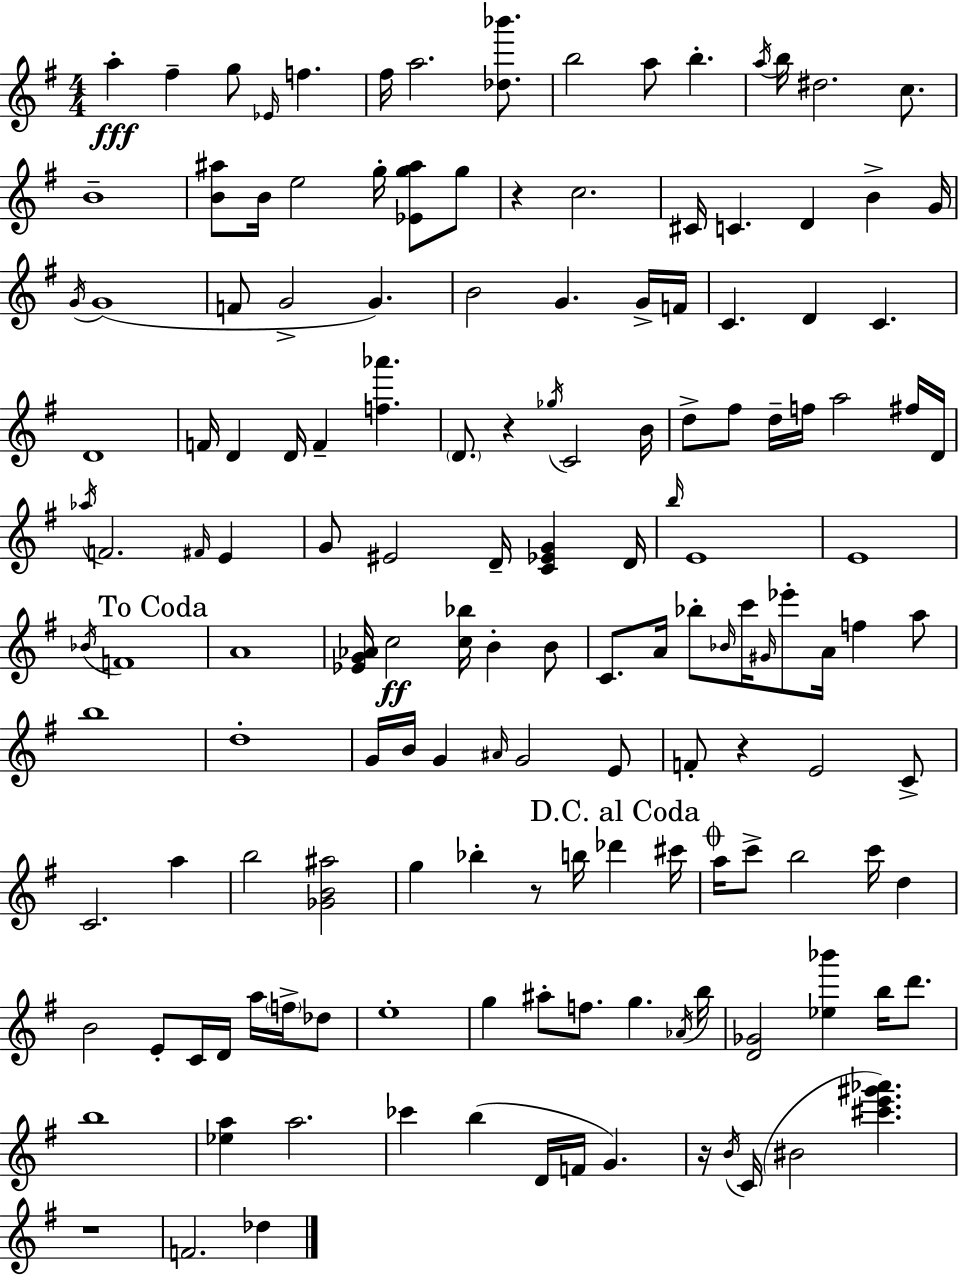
X:1
T:
M:4/4
L:1/8
K:G
!fff!.a2 !tenuto!f2 g {_E/2} =f3 | f/2 a6 [_d_b']3/2 | b4 a .b3 | {/a/2} b/2 ^d6 c3/2 |
!tenuto!B8 | [B^a] B/2 e4 .g/2 [_Eg^a] g | z2 c6 | ^C/2 =C3 D2 !accent!B2 G/2 |
{/G/2} (G8 | =F !accent!G4 G3) | B4 G3 !accent!G/2 =F/2 | C3 D2 C3 |
D8 | =F/2 D2 D/2 !tenuto!=F2 [=f_a']3 | D3/2 z2 {/_g/2} C4 B/2 | !accent!d f !tenuto!d/2 =f/2 a4 ^f/2 D/2 |
{/_a/2} =F6 {^F/2} E2 | G ^E4 !tenuto!D/2 [C_EG]2 D/2 | {b/2} E8 | E8 |
{/_B/2} =F8 "^To Coda"| A8 | [_EG_A]/2 !ff!c4 [c_b]/2 .=B2 =B | C3/2 A/2 ._b {_B/2} c'/2 {^G/2} ._e' A/2 =f2 a |
b8 | .d8 | G/2 B/2 G2 {^A/2} G4 E | .=F z2 E4 !accent!C |
C6 a2 | b4 [_GB^a]4 | g2 ._b2 z =b/2 _d'2 ^c'/2 "^D.C. al Coda"| !coda!a/2 !accent!c' b4 c'/2 d2 |
B4 .E C/2 D/2 a/2 !accent!=f/2 _d | .e8 | g2 .^a =f3/2 g3 {/_A/2} b/2 | [D_G]4 [_e_b']2 =b/2 d'3/2 |
b8 | [_ea]2 a6 | _c'2 (b2 D/2 =F/2 G3) | z/2 {/B/2} (C/2 ^B4 [^c'e'^g'_a']3) |
z8 | =F6 _d2 |]